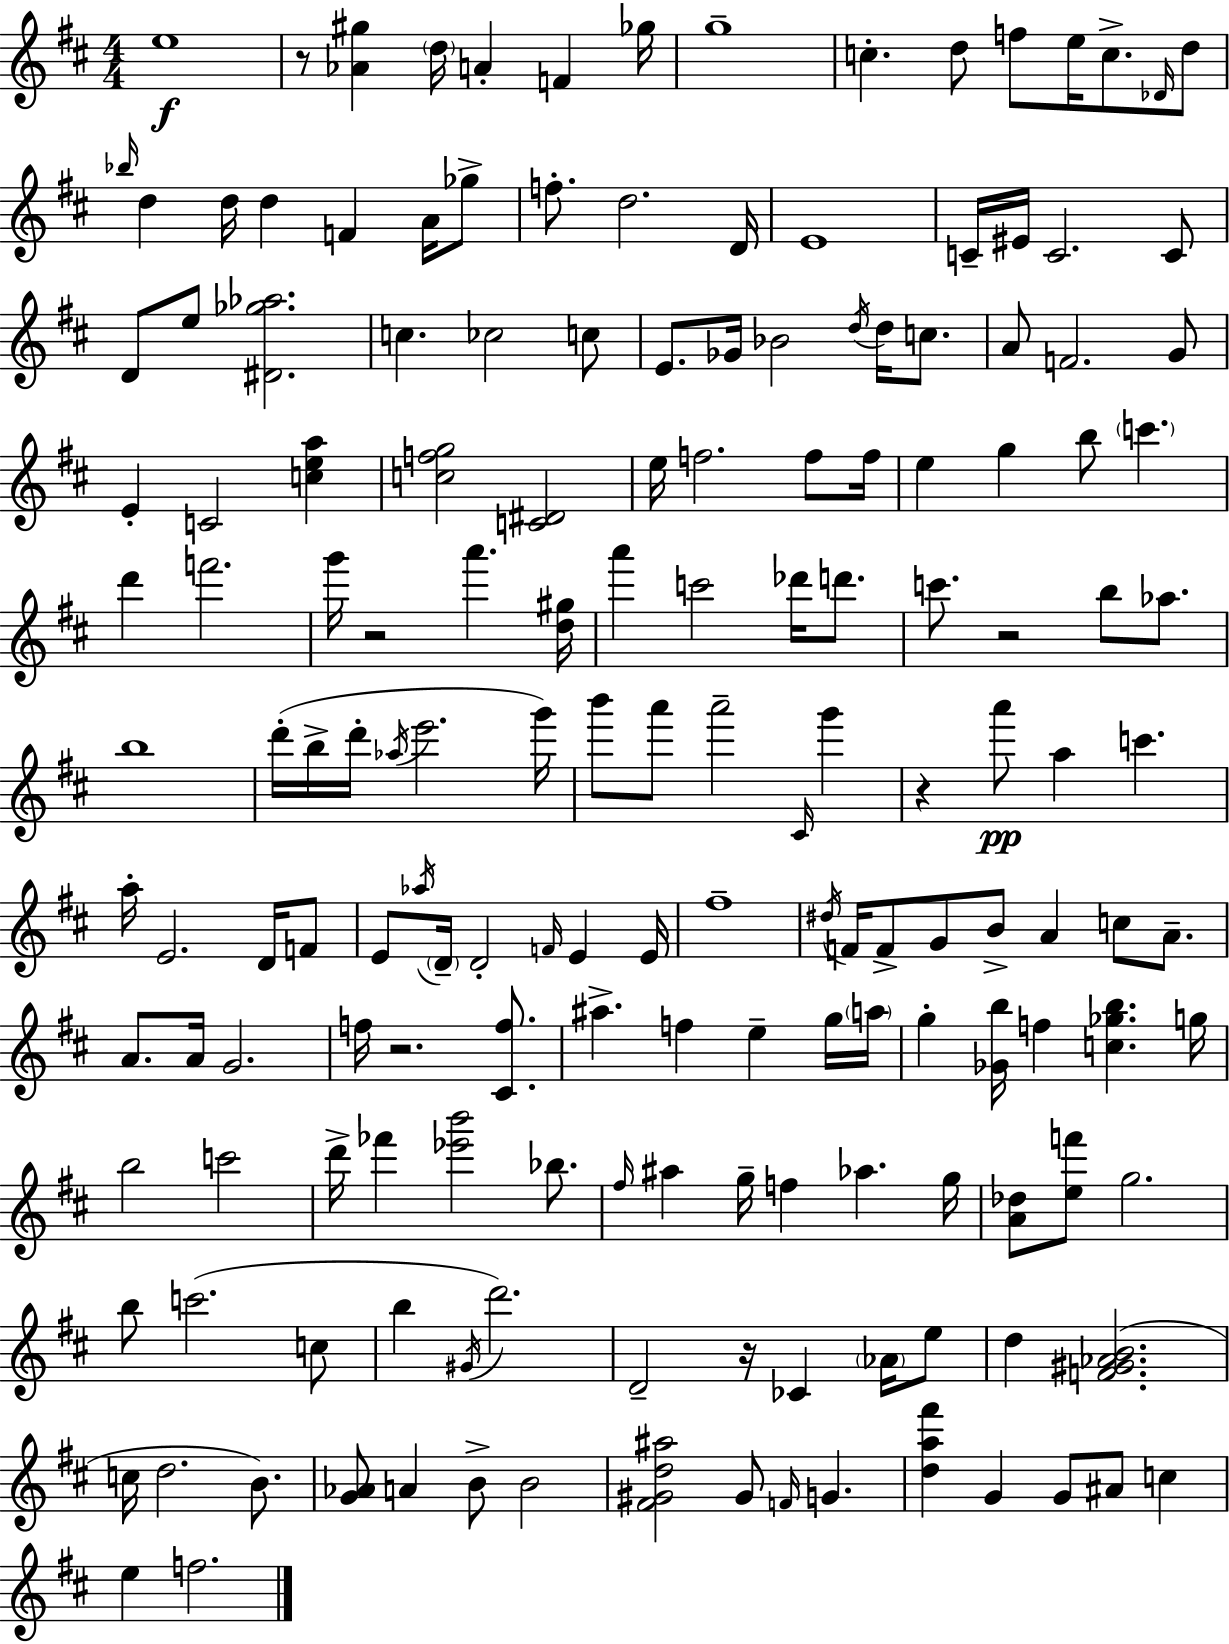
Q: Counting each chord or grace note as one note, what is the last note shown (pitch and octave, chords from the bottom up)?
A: F5